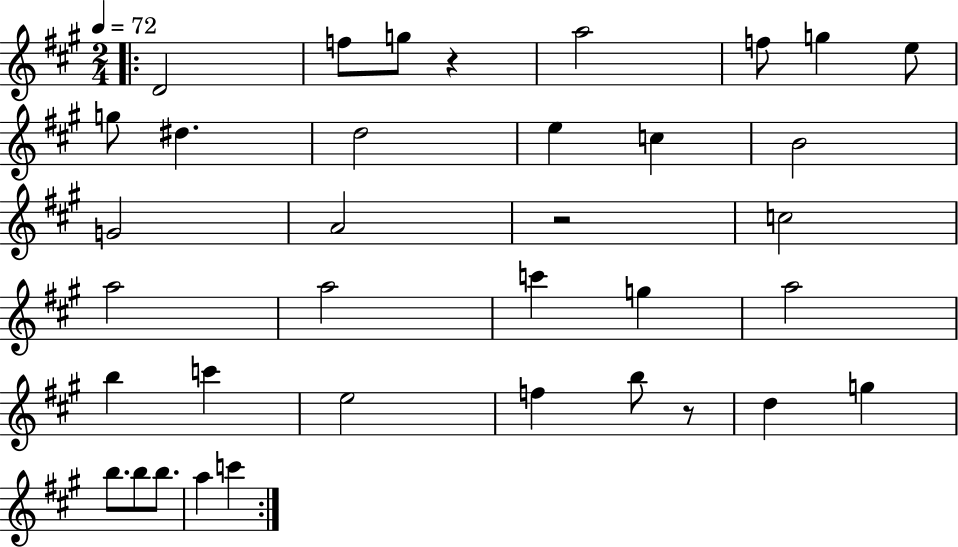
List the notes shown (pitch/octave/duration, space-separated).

D4/h F5/e G5/e R/q A5/h F5/e G5/q E5/e G5/e D#5/q. D5/h E5/q C5/q B4/h G4/h A4/h R/h C5/h A5/h A5/h C6/q G5/q A5/h B5/q C6/q E5/h F5/q B5/e R/e D5/q G5/q B5/e. B5/e B5/e. A5/q C6/q